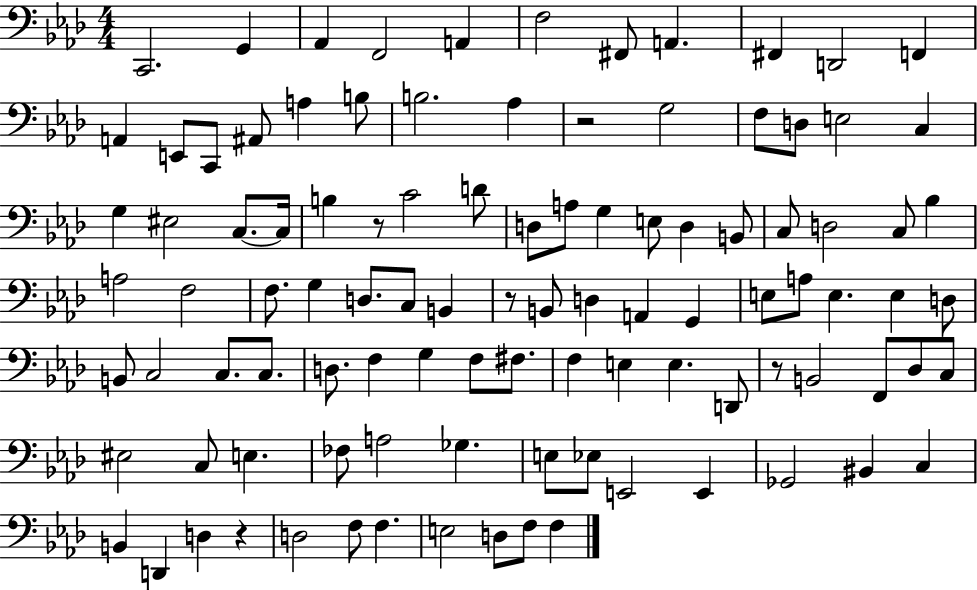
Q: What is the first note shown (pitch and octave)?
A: C2